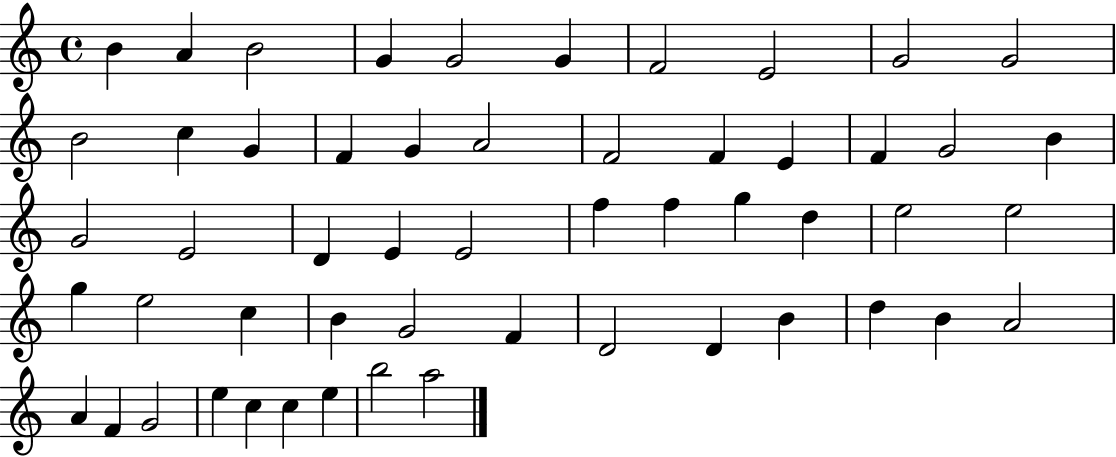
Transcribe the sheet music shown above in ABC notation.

X:1
T:
M:C
L:1/8
K:C
B2 A2 B4 | G2 G4 G2 | F4 E4 | G4 G4 |
B4 c2 G2 | F2 G2 A4 | F4 F2 E2 | F2 G4 B2 |
G4 E4 | D2 E2 E4 | f2 f2 g2 d2 | e4 e4 |
g2 e4 c2 | B2 G4 F2 | D4 D2 B2 | d2 B2 A4 |
A2 F2 G4 | e2 c2 c2 e2 | b4 a4 |]